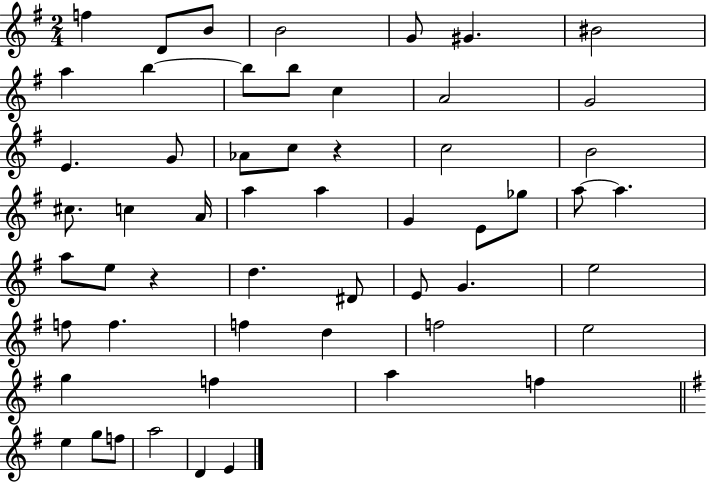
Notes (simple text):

F5/q D4/e B4/e B4/h G4/e G#4/q. B#4/h A5/q B5/q B5/e B5/e C5/q A4/h G4/h E4/q. G4/e Ab4/e C5/e R/q C5/h B4/h C#5/e. C5/q A4/s A5/q A5/q G4/q E4/e Gb5/e A5/e A5/q. A5/e E5/e R/q D5/q. D#4/e E4/e G4/q. E5/h F5/e F5/q. F5/q D5/q F5/h E5/h G5/q F5/q A5/q F5/q E5/q G5/e F5/e A5/h D4/q E4/q